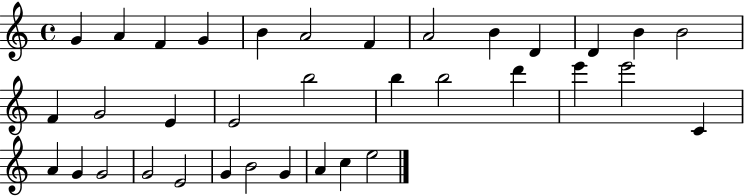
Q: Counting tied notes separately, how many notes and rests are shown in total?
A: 35